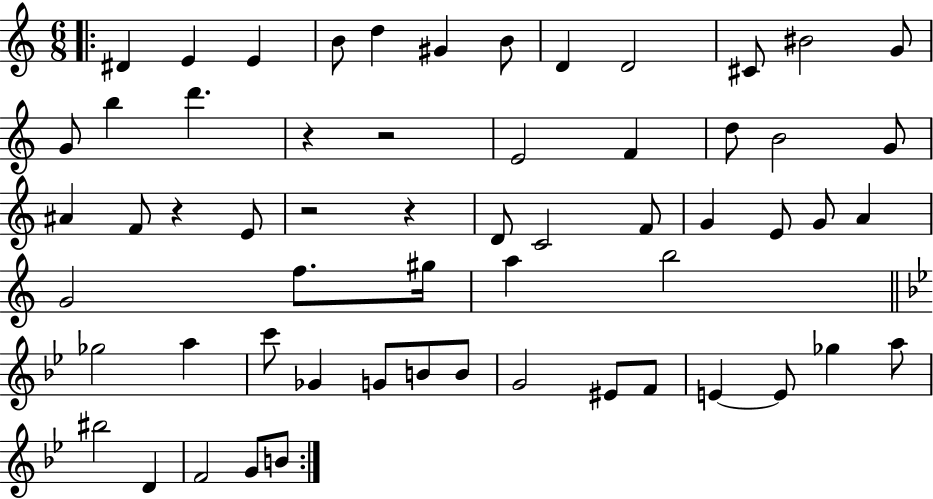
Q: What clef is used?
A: treble